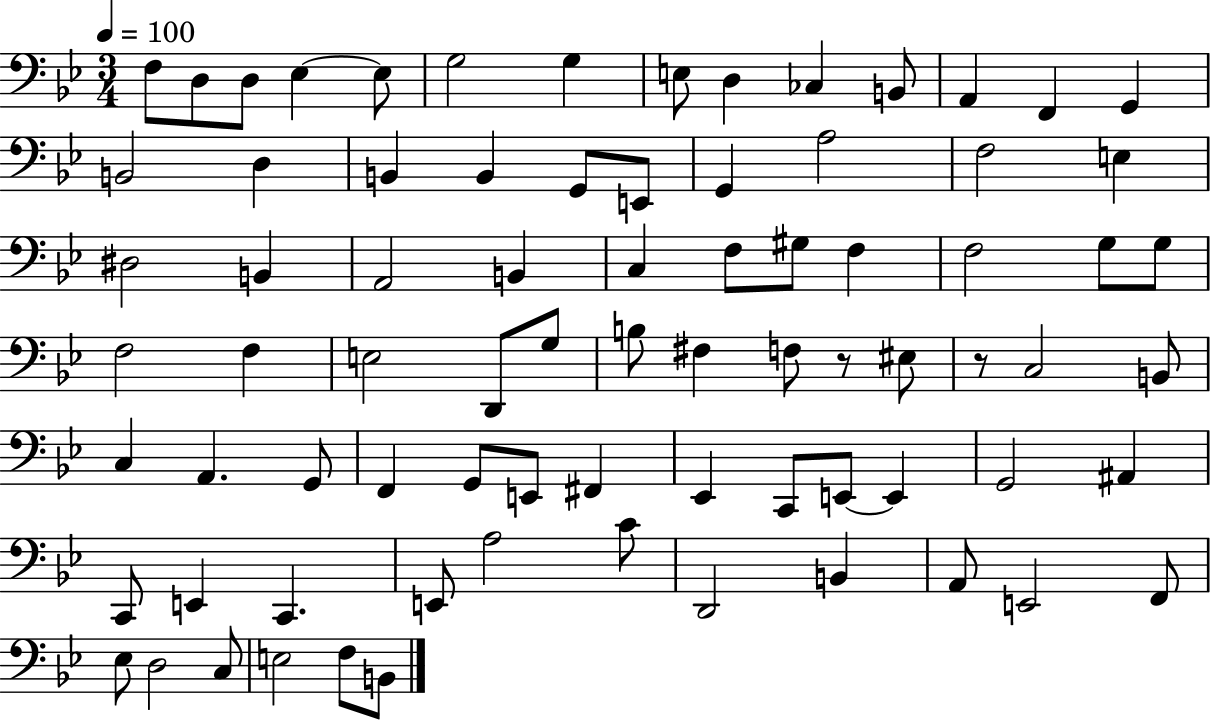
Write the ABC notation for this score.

X:1
T:
M:3/4
L:1/8
Q:1/4=100
K:Bb clef=bass
F, D, D, E,2- E, | G,4 G,2 | =E, D,2 _C,2 =B,, | A,,2 F,,2 G,,2 |
=B,,4 D,2 | =B,,2 =B,,2 G,, =E,, | G,,2 A,4 | F,4 =E,2 |
^D,4 =B,,2 | A,,4 =B,,2 | C,2 F, ^G, F,2 | F,4 G, G, |
F,4 F,2 | =E,4 D,, G, | =B, ^F,2 =F, z ^E, | z C,4 =B,, |
C,2 A,,3 G,, | F,,2 G,, =E,, ^F,,2 | E,,2 C,, =E,,- =E,,2 | G,,4 ^A,,2 |
C,, =E,,2 C,,3 | =E,, A,4 C | D,,4 =B,,2 | A,, =E,,4 F,, |
E, D,4 C, | =E,4 F, =B,, |]